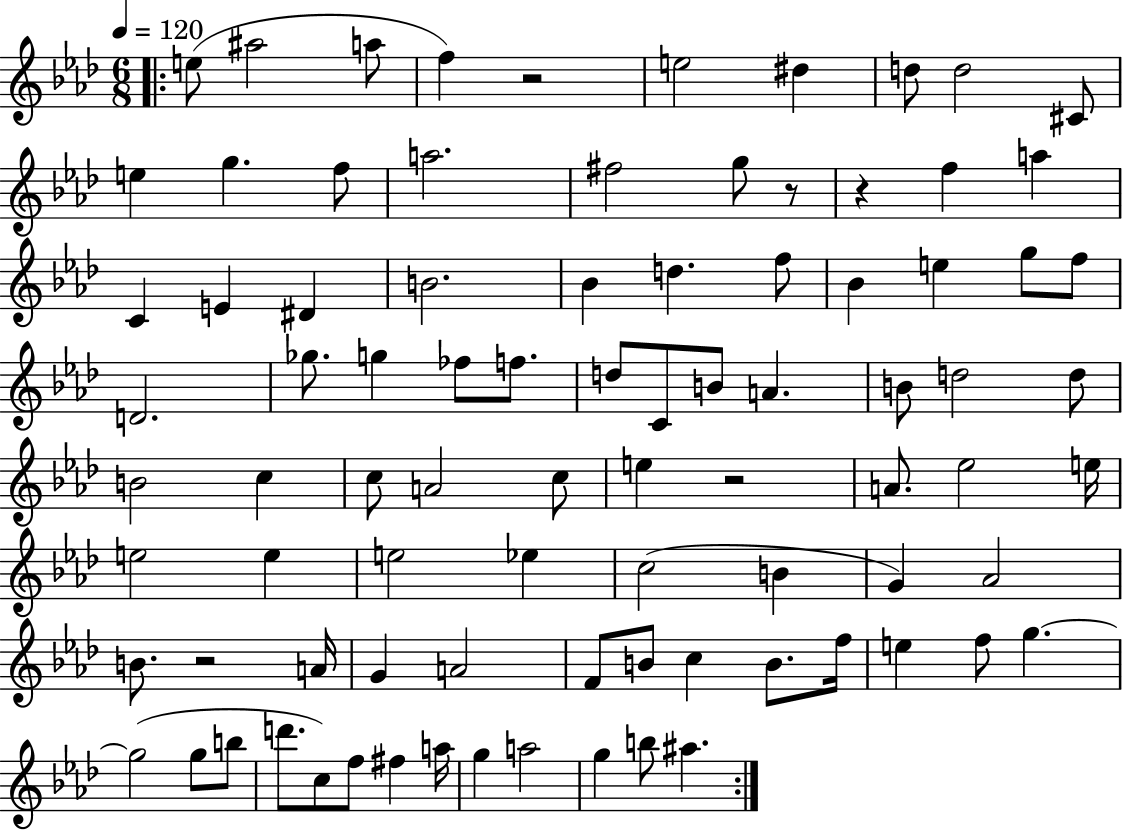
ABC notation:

X:1
T:
M:6/8
L:1/8
Q:1/4=120
K:Ab
|: (=e ^a4 =a | f2) z4 | =e4 ^d2 | =d =d4 ^C |
=e2 g3 f | =a6 | ^f4 g z | z2 f2 =a2 |
C2 =E2 ^D2 | =B6 | B2 =d3 f | B2 =e2 g f |
=D6 | _g3/2 =g2 _f =f3/2 | =d C =B =A3 | =B =d4 =d |
=B4 c2 | c =A4 c | =e2 z4 | =A3/2 e4 =e/2 |
=e4 =e2 | =e4 _e2 | (c4 =B2 | G2) A4 |
=B3/2 z4 =A/2 | G2 =A4 | F =B c2 =B3/2 f/2 | =e2 f g3- |
(g4 g =b | =d'3/2 c) f ^f2 =a/2 | g2 =a4 | g2 =b ^a3 :|